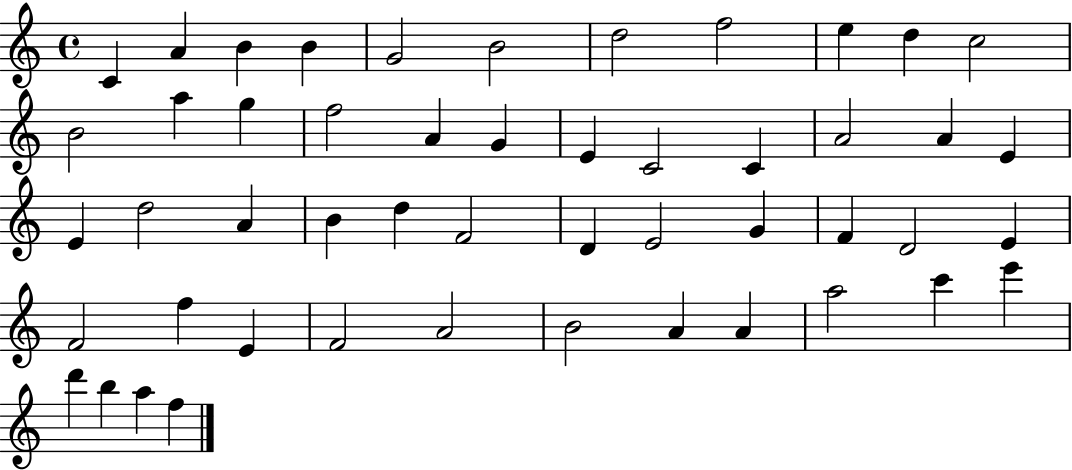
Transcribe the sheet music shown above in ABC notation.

X:1
T:
M:C
L:1/8
K:C
C2 A2 B2 B2 | G4 B4 | d4 f4 | e2 d2 c4 |
B4 a2 g2 | f4 A2 G2 | E2 C4 C2 | A4 A2 E2 |
E2 d4 A2 | B2 d2 F4 | D2 E4 G2 | F2 D4 E2 |
F4 f2 E2 | F4 A4 | B4 A2 A2 | a4 c'2 e'2 |
d'2 b2 a2 f2 |]